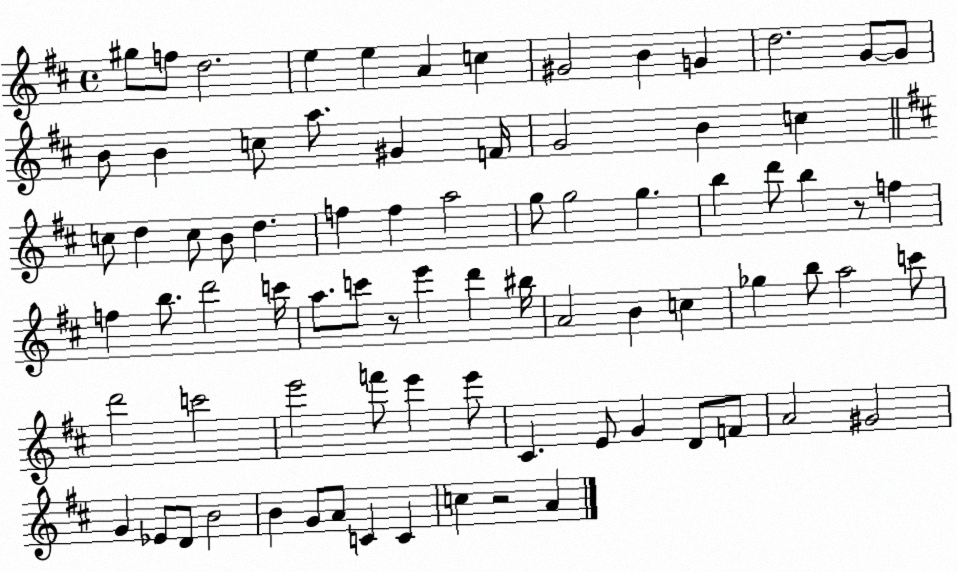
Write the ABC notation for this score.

X:1
T:
M:C
L:1/8
K:D
^g =f d6 | e2 e2 A2 =c2 | ^G4 B2 =G2 | d6 G- G |
B B2 =c a3/2 ^G2 =F/2 | G4 B2 =c2 ||
K:D
=c d2 =c B d3 | =f2 =f2 a4 | g g4 g3 | b2 d' b2 z =f2 |
=f2 b3/2 d'4 =c'/2 | a3/2 =c' z e'2 d'2 ^b/2 | A4 B2 =c2 | _g2 b a4 =c' |
d'4 =c'4 | e'4 =f' e'2 e' | C3 E G2 D =F | A4 ^G4 |
G2 _E D B4 | B2 G A =C2 =C2 | =c2 z4 A2 |]